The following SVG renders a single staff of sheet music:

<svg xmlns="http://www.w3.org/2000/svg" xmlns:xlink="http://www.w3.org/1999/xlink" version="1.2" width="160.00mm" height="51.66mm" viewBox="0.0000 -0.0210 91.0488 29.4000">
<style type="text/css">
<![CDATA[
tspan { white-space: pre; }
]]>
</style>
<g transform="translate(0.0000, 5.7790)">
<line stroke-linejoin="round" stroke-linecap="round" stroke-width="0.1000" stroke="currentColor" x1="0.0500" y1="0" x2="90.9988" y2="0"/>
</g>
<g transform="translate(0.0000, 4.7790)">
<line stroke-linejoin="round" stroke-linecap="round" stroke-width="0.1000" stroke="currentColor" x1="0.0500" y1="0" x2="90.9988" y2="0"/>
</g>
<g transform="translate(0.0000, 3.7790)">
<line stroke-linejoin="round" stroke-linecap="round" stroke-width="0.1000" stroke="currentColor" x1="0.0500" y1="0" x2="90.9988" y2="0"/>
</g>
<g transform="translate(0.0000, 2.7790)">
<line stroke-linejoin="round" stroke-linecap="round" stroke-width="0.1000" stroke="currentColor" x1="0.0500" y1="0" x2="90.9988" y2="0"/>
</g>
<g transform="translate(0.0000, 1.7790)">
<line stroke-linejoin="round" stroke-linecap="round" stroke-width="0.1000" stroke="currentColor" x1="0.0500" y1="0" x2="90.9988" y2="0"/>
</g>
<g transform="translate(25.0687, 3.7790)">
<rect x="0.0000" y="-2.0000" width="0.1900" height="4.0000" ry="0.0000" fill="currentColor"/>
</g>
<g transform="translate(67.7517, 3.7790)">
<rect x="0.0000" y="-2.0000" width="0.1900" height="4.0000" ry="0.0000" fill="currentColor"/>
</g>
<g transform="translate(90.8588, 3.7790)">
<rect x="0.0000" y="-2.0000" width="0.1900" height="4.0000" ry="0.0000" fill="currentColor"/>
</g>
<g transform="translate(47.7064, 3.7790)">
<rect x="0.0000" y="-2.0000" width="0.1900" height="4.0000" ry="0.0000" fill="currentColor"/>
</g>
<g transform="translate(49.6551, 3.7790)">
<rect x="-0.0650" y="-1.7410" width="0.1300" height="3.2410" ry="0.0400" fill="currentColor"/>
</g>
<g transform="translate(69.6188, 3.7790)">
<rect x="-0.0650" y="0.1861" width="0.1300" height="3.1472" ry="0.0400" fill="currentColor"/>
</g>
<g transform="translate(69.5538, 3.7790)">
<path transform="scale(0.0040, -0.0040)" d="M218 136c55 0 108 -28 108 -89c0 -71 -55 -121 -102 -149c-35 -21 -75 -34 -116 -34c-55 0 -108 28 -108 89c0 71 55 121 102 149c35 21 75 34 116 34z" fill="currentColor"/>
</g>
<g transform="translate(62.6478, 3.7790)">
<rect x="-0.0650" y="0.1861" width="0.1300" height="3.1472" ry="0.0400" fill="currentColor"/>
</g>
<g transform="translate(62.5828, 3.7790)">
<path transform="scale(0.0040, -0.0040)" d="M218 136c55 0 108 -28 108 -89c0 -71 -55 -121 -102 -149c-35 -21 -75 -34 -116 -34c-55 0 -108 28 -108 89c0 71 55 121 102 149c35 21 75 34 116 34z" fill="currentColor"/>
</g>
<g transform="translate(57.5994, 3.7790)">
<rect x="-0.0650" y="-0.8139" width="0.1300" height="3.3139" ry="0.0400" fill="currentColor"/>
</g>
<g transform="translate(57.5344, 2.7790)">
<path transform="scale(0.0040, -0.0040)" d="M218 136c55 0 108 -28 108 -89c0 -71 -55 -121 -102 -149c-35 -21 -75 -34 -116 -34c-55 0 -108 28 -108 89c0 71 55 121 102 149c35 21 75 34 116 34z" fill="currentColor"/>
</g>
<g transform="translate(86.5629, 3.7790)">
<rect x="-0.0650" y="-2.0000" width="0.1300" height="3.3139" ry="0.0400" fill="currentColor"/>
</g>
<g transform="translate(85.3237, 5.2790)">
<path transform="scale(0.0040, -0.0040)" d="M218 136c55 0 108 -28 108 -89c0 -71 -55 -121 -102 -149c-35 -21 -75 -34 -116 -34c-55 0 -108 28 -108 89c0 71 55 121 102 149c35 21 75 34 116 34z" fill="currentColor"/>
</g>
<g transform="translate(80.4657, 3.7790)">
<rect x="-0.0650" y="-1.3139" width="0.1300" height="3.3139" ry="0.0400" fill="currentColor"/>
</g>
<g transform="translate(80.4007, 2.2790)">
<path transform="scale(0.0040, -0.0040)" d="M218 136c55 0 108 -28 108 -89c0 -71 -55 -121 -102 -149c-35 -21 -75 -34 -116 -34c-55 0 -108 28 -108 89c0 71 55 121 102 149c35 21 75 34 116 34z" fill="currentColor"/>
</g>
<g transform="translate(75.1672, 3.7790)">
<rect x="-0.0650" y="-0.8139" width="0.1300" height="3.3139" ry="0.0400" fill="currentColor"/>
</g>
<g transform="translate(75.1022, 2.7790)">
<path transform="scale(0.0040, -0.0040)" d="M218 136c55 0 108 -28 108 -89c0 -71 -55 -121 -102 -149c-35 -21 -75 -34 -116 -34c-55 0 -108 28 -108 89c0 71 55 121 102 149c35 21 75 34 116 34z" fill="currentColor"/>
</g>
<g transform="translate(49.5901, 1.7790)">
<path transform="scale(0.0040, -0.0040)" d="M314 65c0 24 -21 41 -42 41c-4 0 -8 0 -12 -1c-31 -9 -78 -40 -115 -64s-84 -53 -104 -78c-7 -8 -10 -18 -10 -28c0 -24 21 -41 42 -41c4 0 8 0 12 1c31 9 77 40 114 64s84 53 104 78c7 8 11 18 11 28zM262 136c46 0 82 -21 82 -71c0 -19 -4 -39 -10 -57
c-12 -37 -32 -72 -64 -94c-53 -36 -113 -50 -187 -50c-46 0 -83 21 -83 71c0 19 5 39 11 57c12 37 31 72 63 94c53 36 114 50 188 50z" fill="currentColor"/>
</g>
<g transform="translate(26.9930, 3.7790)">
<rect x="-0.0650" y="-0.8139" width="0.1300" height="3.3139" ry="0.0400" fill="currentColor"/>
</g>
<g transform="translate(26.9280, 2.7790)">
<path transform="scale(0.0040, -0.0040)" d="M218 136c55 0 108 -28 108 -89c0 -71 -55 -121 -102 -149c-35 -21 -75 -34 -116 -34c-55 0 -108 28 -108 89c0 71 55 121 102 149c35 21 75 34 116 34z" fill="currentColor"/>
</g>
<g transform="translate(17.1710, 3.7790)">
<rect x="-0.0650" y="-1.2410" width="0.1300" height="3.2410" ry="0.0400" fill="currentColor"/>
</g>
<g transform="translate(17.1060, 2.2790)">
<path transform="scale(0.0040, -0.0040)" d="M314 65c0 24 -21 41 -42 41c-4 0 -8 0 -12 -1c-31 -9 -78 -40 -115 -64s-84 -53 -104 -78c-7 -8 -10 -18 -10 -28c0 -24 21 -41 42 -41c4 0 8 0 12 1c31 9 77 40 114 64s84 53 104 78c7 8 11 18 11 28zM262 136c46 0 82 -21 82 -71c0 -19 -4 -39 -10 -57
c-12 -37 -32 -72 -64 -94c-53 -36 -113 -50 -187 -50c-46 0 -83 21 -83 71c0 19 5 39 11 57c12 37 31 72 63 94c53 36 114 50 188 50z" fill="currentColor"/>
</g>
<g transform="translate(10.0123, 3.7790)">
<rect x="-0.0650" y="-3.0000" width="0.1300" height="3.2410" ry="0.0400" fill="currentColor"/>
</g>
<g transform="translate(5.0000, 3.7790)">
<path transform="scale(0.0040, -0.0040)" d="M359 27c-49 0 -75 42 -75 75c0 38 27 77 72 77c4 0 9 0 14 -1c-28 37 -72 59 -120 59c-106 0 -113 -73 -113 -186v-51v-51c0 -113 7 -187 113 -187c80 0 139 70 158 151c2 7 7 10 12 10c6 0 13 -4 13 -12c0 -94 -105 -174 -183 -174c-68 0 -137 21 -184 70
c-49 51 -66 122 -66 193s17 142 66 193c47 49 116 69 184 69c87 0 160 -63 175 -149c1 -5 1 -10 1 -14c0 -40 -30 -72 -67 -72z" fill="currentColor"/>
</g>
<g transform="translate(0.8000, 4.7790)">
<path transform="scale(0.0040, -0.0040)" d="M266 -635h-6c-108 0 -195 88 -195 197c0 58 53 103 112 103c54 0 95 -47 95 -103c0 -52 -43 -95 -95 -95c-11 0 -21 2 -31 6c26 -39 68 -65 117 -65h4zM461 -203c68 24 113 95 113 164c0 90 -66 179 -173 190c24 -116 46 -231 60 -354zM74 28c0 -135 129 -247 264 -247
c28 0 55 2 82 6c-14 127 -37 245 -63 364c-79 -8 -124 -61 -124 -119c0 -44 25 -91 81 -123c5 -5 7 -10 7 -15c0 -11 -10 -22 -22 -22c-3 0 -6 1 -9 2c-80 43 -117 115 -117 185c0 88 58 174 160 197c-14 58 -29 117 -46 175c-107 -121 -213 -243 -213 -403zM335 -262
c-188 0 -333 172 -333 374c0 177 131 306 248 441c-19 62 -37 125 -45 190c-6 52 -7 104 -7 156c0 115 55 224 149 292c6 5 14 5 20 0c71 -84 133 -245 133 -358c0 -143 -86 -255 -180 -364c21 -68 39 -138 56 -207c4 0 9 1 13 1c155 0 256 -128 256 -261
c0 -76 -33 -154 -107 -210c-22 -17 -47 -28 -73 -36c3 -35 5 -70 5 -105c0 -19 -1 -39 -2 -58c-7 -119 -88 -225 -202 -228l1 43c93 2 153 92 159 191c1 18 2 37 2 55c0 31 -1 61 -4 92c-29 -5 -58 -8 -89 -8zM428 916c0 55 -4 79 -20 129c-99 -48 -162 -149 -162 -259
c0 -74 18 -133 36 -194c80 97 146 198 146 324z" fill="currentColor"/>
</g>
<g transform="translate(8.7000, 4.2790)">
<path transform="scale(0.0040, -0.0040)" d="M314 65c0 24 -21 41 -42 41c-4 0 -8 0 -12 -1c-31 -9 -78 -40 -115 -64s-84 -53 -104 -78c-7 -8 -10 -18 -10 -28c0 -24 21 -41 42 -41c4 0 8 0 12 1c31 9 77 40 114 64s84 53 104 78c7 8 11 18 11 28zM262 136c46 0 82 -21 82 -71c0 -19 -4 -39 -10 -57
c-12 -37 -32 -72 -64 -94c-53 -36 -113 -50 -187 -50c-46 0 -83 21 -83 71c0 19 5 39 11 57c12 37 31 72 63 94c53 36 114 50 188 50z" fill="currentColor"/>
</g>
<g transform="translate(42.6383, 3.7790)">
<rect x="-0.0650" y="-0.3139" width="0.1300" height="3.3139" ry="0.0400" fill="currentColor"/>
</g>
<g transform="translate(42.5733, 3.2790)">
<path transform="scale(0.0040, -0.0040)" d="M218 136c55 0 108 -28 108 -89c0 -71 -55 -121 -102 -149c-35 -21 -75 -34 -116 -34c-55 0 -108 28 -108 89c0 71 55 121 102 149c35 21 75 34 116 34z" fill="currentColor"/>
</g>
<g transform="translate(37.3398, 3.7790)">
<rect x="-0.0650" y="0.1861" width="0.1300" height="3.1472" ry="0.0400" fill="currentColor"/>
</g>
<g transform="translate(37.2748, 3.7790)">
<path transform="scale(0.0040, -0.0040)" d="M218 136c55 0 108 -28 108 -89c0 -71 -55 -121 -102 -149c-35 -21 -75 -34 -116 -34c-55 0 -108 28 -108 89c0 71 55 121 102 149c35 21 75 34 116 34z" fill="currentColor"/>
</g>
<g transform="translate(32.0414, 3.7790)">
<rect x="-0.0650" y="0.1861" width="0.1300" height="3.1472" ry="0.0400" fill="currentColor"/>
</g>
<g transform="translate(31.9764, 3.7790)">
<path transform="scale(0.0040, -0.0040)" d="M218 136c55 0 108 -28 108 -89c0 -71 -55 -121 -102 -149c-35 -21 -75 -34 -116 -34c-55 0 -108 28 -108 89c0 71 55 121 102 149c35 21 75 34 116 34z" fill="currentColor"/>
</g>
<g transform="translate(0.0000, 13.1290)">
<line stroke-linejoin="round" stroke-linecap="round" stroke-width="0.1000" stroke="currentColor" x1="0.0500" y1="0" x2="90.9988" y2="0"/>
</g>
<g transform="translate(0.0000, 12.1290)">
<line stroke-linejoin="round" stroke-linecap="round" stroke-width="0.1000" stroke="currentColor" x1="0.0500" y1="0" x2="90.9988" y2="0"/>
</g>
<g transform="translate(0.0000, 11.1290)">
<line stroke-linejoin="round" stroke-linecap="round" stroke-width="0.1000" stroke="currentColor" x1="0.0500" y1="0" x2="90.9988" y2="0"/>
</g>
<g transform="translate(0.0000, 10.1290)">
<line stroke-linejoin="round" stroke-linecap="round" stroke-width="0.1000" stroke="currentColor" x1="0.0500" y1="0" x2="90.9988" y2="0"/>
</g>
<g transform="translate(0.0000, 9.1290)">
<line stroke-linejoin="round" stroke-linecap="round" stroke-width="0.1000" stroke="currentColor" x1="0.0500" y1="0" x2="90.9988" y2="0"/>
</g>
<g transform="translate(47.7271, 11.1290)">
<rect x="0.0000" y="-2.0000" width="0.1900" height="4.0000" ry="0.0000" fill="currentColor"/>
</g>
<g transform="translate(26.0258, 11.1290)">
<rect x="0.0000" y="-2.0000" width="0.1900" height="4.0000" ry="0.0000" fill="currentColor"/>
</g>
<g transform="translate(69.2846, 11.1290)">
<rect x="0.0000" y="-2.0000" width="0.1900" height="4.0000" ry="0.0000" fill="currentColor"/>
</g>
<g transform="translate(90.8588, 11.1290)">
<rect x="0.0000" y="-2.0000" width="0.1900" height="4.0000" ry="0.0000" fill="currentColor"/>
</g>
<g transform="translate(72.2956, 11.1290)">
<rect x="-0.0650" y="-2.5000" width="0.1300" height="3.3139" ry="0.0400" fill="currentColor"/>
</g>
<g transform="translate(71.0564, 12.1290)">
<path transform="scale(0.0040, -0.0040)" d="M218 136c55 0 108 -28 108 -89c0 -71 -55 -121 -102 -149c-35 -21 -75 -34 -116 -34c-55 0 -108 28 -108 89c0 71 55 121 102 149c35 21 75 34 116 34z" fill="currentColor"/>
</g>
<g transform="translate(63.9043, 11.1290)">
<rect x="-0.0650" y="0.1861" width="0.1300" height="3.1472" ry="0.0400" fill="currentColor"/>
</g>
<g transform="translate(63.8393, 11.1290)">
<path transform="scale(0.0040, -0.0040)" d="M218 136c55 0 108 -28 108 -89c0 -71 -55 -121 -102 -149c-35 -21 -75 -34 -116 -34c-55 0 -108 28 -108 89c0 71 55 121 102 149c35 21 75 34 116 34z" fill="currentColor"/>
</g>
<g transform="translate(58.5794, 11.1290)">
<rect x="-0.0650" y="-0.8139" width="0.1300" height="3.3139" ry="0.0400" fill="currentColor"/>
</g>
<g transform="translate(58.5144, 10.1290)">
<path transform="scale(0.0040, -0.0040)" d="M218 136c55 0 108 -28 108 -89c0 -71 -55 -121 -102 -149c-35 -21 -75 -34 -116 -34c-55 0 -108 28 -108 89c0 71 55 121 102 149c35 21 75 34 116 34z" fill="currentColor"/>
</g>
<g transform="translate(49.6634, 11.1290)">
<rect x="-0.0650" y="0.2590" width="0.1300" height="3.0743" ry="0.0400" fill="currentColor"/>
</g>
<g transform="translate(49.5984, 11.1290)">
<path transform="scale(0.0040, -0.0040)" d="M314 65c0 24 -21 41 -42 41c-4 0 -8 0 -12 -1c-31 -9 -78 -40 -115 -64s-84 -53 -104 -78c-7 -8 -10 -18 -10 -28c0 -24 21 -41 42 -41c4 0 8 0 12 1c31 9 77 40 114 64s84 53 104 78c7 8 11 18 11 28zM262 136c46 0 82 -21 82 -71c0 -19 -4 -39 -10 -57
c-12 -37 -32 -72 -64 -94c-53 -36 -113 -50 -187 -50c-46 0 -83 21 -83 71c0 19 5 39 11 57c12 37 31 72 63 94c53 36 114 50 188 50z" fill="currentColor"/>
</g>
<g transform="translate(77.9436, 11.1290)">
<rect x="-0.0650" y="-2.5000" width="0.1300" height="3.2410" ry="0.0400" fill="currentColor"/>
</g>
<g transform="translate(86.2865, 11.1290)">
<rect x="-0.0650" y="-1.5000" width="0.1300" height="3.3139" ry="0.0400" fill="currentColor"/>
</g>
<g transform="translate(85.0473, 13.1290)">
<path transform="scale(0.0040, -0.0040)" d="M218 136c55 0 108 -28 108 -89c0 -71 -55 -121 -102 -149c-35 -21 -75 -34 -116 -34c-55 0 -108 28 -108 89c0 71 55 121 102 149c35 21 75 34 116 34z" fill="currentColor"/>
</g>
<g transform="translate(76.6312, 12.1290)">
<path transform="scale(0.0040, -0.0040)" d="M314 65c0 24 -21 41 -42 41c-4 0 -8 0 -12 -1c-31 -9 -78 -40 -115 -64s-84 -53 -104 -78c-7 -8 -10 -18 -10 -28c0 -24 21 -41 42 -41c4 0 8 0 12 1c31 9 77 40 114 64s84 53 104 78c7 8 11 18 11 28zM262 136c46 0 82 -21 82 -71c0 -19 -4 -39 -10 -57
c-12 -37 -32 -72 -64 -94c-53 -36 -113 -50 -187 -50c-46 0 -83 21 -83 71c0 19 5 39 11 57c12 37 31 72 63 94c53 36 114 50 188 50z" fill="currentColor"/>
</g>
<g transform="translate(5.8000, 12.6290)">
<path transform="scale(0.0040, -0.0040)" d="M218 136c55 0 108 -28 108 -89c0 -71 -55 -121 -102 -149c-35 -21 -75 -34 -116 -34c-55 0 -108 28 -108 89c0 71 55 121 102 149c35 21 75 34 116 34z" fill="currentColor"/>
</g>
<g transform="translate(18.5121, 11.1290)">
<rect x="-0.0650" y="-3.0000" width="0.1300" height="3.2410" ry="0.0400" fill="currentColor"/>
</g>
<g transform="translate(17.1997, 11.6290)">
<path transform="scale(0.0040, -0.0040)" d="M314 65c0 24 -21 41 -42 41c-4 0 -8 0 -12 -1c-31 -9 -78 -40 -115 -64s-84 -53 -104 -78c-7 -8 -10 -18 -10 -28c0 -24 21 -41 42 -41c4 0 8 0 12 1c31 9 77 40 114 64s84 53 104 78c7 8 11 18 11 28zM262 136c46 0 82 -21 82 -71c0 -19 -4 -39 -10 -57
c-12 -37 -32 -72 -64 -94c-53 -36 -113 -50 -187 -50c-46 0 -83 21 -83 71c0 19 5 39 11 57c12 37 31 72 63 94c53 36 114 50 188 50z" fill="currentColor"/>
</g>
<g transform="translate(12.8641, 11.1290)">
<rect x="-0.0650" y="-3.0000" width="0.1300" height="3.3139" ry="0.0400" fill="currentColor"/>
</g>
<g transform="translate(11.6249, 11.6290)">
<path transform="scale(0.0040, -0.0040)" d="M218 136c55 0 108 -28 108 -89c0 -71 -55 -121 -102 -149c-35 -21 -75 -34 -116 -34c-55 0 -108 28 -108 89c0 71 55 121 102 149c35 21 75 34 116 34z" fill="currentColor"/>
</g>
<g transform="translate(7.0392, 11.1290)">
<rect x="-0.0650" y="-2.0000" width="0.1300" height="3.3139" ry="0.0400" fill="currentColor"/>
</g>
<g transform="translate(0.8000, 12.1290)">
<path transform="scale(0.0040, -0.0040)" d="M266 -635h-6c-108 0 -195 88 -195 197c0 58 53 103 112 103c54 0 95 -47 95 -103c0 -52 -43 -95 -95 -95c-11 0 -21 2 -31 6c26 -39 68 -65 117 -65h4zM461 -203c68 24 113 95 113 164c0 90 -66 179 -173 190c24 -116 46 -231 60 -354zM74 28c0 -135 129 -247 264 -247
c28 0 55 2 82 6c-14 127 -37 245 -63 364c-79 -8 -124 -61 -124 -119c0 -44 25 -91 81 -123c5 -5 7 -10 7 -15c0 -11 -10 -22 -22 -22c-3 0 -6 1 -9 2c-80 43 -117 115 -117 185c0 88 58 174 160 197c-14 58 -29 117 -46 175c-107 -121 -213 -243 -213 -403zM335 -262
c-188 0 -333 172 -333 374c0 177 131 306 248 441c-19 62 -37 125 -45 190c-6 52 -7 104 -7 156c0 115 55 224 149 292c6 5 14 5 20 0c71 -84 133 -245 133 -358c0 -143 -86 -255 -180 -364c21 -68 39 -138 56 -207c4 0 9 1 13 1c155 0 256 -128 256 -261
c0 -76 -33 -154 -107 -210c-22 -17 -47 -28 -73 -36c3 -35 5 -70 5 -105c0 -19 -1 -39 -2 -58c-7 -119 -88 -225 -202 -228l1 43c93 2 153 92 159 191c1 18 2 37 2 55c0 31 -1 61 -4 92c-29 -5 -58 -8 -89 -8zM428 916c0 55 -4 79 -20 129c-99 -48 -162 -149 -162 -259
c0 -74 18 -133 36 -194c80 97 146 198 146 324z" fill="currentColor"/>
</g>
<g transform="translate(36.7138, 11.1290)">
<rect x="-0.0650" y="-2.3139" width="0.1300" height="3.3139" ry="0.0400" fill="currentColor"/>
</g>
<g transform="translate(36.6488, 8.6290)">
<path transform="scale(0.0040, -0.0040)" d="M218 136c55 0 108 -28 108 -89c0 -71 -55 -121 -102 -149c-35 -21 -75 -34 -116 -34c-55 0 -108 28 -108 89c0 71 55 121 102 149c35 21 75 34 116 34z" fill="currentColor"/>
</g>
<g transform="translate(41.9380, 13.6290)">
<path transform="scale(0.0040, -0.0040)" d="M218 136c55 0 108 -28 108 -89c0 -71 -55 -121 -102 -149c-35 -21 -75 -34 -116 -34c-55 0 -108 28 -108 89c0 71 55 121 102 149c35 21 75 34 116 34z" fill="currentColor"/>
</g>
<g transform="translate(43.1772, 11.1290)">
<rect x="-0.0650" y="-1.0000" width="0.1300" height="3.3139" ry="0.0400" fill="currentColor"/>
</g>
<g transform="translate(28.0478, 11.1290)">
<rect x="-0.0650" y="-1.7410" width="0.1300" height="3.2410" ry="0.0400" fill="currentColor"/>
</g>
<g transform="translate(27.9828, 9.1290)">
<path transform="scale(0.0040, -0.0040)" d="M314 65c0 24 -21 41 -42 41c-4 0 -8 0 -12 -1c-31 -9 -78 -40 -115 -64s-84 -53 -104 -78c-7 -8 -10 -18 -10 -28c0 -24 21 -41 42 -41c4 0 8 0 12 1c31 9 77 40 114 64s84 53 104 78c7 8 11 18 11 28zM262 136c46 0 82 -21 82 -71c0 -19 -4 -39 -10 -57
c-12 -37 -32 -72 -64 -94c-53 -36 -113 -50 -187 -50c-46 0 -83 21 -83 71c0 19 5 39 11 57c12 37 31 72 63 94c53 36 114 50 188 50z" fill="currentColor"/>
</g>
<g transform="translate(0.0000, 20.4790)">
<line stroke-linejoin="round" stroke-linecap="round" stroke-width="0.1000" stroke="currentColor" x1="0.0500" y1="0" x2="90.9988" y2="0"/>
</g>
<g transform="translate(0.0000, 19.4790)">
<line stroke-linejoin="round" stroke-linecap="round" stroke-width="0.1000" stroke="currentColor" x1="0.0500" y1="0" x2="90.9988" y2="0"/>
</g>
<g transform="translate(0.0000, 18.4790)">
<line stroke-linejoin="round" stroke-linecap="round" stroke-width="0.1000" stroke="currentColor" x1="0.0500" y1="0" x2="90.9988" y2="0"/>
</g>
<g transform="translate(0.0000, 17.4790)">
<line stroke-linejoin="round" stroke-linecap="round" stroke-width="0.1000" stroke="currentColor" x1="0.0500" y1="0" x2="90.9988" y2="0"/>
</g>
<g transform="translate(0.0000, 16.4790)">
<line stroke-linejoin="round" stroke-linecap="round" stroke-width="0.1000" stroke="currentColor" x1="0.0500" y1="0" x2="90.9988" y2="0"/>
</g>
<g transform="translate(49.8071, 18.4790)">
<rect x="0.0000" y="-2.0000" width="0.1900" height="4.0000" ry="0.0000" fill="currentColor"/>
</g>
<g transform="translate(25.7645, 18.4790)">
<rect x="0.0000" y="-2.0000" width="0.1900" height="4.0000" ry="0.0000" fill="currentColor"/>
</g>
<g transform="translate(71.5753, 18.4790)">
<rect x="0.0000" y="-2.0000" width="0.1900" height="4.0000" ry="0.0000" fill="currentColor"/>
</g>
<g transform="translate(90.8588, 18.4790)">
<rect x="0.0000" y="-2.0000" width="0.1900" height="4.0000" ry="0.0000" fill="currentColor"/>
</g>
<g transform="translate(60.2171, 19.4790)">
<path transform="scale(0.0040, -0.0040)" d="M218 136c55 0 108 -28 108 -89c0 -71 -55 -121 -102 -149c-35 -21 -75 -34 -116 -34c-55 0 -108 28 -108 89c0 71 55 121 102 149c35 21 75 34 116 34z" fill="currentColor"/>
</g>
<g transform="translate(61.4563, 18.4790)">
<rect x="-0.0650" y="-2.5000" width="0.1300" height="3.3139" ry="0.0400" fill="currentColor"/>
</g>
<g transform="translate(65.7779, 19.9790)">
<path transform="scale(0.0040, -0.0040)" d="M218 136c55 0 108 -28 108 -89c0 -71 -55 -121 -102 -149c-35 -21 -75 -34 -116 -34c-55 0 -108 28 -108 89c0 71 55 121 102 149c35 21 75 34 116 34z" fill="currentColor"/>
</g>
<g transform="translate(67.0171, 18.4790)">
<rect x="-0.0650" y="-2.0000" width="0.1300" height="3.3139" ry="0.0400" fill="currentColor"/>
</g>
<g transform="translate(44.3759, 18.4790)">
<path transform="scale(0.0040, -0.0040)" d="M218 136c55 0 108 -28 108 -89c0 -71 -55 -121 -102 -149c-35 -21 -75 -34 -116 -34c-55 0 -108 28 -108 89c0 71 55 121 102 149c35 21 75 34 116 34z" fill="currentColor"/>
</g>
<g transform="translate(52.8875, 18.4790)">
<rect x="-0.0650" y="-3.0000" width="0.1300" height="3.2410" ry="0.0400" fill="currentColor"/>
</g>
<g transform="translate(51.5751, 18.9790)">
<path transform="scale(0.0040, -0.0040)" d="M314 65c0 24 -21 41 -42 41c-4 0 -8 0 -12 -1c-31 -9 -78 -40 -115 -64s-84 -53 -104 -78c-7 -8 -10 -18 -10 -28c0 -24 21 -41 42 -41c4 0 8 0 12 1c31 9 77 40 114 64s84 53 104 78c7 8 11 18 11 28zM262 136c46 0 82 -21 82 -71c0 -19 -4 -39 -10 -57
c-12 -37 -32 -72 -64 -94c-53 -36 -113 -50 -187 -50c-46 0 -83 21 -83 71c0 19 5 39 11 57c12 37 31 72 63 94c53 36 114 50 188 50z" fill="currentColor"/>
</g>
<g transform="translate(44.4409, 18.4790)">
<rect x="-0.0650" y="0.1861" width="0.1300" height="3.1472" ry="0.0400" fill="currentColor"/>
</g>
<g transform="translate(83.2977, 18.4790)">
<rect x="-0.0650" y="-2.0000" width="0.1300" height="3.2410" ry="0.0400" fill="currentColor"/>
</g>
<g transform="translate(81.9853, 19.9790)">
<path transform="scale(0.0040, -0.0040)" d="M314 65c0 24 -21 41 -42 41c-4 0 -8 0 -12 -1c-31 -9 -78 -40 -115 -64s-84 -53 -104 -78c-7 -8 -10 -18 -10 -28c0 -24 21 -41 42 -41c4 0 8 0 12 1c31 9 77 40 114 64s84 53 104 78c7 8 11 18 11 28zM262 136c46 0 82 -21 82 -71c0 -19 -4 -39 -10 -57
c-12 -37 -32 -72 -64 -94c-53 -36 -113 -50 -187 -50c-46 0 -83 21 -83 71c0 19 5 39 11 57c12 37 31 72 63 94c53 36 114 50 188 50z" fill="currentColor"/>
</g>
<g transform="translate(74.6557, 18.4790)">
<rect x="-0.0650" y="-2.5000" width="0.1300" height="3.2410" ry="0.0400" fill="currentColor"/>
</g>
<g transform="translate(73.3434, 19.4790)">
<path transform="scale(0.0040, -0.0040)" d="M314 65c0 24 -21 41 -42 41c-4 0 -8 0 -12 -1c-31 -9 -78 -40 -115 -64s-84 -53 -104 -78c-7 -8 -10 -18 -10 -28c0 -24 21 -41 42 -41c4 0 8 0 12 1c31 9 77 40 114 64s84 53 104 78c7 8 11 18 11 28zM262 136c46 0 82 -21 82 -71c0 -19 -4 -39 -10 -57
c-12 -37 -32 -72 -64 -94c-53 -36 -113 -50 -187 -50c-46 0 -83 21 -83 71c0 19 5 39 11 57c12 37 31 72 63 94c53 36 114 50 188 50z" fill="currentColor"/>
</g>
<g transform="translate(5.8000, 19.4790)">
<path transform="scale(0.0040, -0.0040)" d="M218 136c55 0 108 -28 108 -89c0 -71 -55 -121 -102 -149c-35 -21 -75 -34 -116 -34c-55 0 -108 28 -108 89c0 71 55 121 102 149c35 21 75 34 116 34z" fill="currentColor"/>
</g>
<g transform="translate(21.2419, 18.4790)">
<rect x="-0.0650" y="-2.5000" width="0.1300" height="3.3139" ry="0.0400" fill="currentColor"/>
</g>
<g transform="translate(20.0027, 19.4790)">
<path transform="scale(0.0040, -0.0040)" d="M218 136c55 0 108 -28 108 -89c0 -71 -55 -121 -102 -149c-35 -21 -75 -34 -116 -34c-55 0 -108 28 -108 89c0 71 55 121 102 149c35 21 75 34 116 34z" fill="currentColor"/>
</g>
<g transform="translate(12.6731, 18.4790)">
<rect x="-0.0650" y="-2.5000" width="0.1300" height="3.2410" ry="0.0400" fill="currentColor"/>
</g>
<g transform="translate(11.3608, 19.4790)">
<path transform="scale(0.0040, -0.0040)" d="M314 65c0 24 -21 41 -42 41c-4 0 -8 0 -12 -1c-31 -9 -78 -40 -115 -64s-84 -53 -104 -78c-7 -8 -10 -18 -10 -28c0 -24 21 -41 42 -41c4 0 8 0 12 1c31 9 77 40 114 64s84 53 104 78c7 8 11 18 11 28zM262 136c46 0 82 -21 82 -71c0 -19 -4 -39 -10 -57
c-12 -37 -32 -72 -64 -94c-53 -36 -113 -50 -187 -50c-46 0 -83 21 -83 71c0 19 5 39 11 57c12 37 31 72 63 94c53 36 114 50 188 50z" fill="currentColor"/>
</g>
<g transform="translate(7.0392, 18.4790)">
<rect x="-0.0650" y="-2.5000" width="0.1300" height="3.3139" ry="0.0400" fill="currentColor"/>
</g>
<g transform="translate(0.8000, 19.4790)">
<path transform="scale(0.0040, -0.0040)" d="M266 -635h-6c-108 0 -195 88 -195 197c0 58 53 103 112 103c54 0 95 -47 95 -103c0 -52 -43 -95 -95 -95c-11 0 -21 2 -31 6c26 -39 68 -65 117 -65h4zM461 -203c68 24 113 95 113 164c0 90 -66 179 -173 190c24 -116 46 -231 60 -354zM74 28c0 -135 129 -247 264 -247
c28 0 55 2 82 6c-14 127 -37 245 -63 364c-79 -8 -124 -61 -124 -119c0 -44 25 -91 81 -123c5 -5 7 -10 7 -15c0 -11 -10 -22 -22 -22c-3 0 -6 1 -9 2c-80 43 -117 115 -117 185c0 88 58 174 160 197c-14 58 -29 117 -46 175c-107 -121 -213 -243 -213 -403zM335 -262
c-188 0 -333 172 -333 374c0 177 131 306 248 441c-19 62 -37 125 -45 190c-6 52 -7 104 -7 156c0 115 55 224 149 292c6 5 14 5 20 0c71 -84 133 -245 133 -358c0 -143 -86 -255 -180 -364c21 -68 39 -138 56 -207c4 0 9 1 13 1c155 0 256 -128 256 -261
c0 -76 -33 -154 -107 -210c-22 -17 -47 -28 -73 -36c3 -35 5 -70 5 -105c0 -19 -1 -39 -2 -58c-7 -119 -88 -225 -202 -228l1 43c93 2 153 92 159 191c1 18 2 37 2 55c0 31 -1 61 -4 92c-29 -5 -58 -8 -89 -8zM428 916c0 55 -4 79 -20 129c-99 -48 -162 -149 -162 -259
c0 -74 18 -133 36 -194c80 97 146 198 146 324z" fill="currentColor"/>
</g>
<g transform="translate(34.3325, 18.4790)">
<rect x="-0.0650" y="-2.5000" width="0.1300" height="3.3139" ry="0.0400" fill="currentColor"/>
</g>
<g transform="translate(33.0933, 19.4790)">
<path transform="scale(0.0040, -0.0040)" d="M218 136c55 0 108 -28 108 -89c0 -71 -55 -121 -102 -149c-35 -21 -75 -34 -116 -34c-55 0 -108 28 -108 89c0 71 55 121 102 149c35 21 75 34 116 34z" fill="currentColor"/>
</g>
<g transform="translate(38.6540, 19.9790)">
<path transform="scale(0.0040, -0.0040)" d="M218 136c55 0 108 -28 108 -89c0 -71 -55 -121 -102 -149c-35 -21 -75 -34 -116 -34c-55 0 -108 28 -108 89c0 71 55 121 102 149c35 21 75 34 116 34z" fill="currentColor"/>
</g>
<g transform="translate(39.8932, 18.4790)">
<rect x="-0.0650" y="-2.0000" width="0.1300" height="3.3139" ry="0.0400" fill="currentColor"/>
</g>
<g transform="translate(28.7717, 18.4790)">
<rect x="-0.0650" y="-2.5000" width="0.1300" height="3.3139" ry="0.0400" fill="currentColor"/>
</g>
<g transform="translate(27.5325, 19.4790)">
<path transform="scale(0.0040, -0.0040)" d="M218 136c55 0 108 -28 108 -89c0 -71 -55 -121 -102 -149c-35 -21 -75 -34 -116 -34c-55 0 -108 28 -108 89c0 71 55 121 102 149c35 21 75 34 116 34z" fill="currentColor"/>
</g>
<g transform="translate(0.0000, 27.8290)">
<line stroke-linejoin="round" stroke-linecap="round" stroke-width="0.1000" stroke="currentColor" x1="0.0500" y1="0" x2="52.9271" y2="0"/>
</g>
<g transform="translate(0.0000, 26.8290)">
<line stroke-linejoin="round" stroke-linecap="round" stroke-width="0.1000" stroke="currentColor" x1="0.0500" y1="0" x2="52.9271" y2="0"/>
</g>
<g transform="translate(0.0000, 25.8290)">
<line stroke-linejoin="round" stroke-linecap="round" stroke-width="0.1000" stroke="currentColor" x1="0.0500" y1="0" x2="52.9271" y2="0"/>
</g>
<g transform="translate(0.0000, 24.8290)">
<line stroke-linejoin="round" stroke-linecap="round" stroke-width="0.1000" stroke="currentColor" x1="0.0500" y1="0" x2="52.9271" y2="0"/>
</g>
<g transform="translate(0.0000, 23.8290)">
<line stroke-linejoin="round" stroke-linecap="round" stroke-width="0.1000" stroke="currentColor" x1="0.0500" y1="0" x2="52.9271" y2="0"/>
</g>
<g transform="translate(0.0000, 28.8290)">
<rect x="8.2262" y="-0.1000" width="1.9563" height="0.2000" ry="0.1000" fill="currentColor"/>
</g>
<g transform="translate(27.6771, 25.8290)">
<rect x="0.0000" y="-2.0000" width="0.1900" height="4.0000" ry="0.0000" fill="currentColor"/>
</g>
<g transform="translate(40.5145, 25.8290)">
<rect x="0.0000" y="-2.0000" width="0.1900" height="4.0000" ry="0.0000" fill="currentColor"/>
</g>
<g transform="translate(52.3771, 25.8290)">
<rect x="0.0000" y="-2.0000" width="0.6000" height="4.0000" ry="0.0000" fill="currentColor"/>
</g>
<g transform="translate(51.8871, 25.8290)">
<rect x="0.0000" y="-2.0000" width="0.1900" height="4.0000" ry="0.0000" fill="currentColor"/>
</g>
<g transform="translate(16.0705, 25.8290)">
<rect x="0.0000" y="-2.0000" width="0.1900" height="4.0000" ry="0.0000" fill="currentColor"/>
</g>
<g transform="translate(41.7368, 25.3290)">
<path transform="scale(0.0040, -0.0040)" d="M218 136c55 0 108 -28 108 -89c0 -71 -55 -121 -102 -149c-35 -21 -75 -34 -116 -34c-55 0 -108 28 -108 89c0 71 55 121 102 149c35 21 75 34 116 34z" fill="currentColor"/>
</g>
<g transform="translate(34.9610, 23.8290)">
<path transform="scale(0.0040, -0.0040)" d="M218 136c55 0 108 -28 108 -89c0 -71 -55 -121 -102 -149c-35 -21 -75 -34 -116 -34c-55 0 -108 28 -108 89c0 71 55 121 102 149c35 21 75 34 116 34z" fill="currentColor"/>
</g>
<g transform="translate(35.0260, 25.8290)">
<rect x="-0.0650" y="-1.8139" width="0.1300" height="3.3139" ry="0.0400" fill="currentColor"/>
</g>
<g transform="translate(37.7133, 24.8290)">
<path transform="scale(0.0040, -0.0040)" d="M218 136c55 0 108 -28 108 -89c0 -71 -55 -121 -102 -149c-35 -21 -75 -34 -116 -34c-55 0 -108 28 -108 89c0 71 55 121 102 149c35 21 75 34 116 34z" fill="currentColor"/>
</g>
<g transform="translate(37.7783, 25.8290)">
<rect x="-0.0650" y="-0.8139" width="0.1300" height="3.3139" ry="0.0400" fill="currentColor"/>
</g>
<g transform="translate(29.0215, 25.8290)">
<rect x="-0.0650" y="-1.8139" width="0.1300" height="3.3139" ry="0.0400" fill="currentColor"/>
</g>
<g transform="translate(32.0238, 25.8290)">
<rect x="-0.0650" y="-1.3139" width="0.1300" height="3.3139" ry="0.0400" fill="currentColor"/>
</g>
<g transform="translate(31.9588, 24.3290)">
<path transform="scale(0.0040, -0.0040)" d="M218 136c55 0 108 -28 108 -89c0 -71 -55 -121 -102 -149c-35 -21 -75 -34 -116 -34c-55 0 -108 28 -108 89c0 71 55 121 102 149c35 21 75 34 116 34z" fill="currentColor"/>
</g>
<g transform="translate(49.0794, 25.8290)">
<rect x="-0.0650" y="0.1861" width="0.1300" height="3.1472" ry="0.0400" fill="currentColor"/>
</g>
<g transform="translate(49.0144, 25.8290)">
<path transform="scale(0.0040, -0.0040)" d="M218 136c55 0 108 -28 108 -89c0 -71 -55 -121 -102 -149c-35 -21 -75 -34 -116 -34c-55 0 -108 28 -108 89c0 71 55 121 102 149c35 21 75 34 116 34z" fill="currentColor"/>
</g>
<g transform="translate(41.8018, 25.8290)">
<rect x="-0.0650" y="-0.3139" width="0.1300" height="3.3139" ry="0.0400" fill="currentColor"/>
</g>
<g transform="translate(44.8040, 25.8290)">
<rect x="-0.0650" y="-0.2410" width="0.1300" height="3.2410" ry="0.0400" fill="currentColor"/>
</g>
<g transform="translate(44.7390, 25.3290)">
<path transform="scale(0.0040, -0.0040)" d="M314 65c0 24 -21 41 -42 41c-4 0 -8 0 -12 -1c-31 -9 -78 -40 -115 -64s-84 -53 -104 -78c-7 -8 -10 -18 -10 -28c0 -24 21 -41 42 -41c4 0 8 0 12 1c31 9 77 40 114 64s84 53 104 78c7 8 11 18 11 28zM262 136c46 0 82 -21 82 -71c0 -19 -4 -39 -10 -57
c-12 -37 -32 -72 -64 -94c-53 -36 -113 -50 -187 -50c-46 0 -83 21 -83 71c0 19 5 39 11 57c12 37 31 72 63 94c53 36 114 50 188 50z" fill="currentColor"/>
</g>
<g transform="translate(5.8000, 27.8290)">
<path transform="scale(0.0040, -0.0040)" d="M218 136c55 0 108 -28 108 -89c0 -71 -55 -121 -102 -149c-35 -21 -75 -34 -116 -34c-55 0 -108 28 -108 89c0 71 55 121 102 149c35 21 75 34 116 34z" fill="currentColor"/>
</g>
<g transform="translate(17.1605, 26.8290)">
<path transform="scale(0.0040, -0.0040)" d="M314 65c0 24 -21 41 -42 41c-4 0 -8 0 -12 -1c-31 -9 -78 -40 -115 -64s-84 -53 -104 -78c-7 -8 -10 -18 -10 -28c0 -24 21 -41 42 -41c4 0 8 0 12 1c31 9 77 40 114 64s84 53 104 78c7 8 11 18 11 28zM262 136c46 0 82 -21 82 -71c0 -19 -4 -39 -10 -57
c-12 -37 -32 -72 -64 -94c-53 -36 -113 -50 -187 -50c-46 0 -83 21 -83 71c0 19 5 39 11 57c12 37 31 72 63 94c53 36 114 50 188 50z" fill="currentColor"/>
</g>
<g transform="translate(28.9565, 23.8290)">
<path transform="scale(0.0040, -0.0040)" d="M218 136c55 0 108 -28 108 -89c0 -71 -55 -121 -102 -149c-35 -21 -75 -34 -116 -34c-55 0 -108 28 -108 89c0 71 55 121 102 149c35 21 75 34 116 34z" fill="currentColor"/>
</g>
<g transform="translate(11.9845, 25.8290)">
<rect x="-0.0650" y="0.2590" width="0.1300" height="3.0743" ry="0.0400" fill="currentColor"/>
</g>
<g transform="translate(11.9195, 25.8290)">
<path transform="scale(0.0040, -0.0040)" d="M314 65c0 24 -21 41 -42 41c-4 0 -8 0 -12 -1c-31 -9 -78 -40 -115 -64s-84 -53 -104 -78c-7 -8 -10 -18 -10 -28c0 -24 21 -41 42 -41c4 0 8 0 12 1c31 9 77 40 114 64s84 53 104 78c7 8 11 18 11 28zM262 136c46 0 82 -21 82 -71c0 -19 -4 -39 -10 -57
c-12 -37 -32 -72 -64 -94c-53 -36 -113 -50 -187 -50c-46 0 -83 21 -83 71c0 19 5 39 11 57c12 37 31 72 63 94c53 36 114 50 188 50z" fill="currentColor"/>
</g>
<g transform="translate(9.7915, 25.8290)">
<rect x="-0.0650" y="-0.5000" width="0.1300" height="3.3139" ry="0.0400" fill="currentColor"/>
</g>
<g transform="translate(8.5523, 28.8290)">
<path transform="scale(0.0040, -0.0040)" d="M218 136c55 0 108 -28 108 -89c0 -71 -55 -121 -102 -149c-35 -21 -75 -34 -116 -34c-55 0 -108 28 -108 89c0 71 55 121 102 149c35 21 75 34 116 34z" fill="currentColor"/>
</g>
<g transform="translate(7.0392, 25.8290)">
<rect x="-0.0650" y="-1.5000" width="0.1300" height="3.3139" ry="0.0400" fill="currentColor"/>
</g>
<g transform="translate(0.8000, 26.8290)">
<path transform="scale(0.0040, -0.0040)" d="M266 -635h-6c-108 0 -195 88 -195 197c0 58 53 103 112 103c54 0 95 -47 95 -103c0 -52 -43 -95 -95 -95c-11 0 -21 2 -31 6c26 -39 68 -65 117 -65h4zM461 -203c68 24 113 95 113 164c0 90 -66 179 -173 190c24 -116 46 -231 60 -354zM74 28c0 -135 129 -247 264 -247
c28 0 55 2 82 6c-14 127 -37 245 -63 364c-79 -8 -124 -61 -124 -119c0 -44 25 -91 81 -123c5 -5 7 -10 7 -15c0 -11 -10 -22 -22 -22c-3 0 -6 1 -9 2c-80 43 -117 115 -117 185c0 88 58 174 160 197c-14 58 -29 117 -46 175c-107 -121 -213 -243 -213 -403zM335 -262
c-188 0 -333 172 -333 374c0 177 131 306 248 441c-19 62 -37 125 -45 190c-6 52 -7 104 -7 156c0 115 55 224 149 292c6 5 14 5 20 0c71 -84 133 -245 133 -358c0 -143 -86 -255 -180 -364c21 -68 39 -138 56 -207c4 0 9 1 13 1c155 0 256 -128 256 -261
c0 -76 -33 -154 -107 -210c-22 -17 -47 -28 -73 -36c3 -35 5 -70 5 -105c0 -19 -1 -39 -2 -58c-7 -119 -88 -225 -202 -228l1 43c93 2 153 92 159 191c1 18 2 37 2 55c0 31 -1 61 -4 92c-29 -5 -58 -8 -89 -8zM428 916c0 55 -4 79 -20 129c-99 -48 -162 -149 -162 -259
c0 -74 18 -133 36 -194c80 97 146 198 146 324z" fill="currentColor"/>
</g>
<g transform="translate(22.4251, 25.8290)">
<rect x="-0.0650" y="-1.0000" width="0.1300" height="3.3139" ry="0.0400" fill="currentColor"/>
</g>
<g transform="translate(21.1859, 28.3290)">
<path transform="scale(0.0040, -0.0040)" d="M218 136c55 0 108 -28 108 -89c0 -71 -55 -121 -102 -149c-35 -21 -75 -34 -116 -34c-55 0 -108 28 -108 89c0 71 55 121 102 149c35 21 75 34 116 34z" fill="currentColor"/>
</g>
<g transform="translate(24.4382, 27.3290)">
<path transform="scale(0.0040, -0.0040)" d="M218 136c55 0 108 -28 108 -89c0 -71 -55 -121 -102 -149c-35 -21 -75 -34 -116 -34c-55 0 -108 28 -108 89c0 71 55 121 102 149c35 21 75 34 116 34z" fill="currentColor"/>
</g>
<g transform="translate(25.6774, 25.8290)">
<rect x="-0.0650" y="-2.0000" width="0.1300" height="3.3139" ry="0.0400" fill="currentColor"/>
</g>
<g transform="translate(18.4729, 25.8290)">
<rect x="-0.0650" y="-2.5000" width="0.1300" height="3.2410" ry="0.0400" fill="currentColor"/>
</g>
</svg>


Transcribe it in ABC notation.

X:1
T:
M:C
L:1/8
K:C
A4 e4 | d2 B2 B2 c2 | f4 d2 B2 | B2 d2 e2 F2 |
F2 A2 A4 | f4 g2 D2 | B4 d2 B2 | G2 G4 E2 |
G2 G4 G2 | G2 G2 F2 B2 | A4 G2 F2 | G4 F4 |
E2 C2 B4 | G4 D2 F2 | f2 e2 f2 d2 | c2 c4 B2 |]